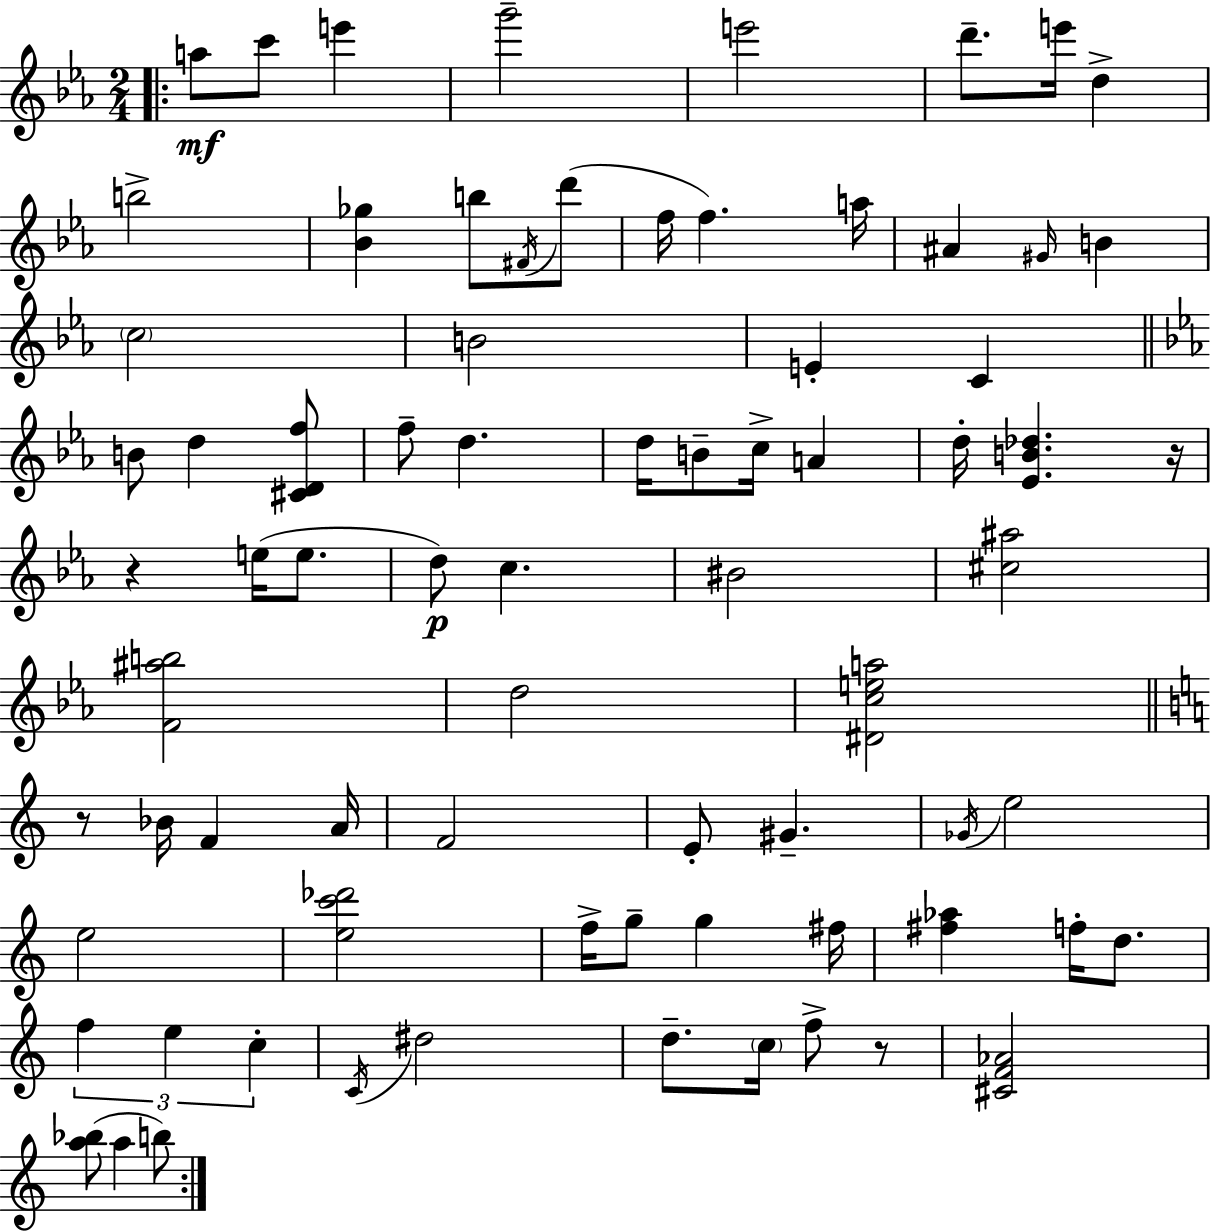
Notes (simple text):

A5/e C6/e E6/q G6/h E6/h D6/e. E6/s D5/q B5/h [Bb4,Gb5]/q B5/e {F#4/s} D6/e F5/s F5/q. A5/s A#4/q {G#4/s} B4/q C5/h B4/h E4/q C4/q B4/e D5/q [C#4,D4,F5]/e F5/e D5/q. D5/s B4/e C5/s A4/q D5/s [Eb4,B4,Db5]/q. R/s R/q E5/s E5/e. D5/e C5/q. B#4/h [C#5,A#5]/h [F4,A#5,B5]/h D5/h [D#4,C5,E5,A5]/h R/e Bb4/s F4/q A4/s F4/h E4/e G#4/q. {Gb4/s} E5/h E5/h [E5,C6,Db6]/h F5/s G5/e G5/q F#5/s [F#5,Ab5]/q F5/s D5/e. 3(F5/q E5/q C5/q) {C4/s} D#5/h D5/e. C5/s F5/e R/e [C#4,F4,Ab4]/h [A5,Bb5]/e A5/q B5/e